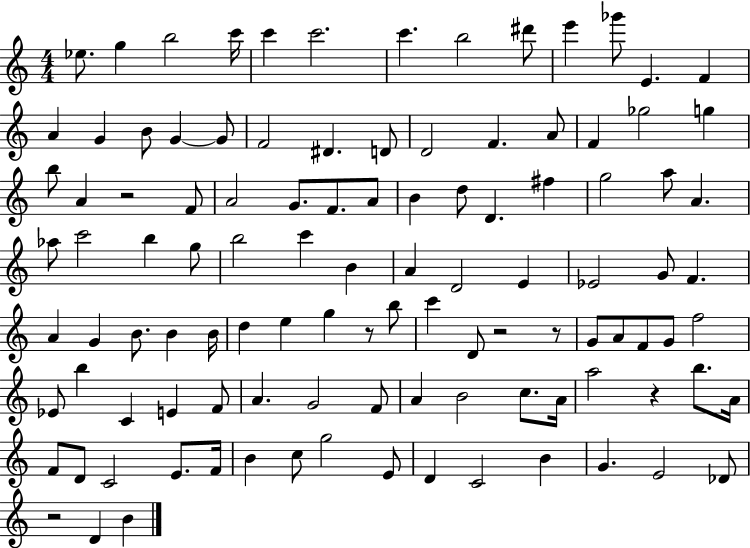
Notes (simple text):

Eb5/e. G5/q B5/h C6/s C6/q C6/h. C6/q. B5/h D#6/e E6/q Gb6/e E4/q. F4/q A4/q G4/q B4/e G4/q G4/e F4/h D#4/q. D4/e D4/h F4/q. A4/e F4/q Gb5/h G5/q B5/e A4/q R/h F4/e A4/h G4/e. F4/e. A4/e B4/q D5/e D4/q. F#5/q G5/h A5/e A4/q. Ab5/e C6/h B5/q G5/e B5/h C6/q B4/q A4/q D4/h E4/q Eb4/h G4/e F4/q. A4/q G4/q B4/e. B4/q B4/s D5/q E5/q G5/q R/e B5/e C6/q D4/e R/h R/e G4/e A4/e F4/e G4/e F5/h Eb4/e B5/q C4/q E4/q F4/e A4/q. G4/h F4/e A4/q B4/h C5/e. A4/s A5/h R/q B5/e. A4/s F4/e D4/e C4/h E4/e. F4/s B4/q C5/e G5/h E4/e D4/q C4/h B4/q G4/q. E4/h Db4/e R/h D4/q B4/q